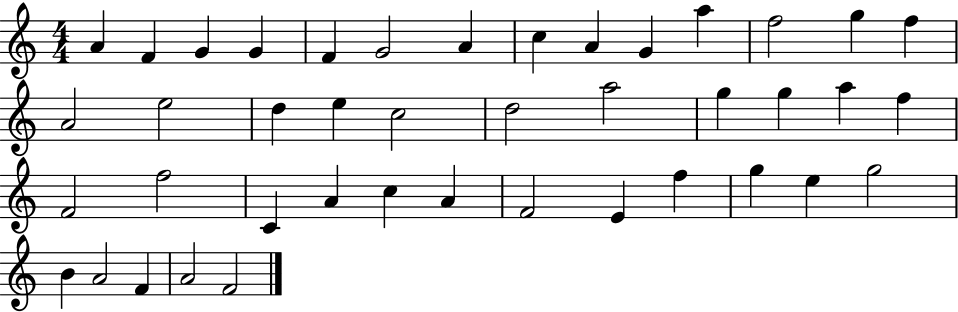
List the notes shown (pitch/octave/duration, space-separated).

A4/q F4/q G4/q G4/q F4/q G4/h A4/q C5/q A4/q G4/q A5/q F5/h G5/q F5/q A4/h E5/h D5/q E5/q C5/h D5/h A5/h G5/q G5/q A5/q F5/q F4/h F5/h C4/q A4/q C5/q A4/q F4/h E4/q F5/q G5/q E5/q G5/h B4/q A4/h F4/q A4/h F4/h